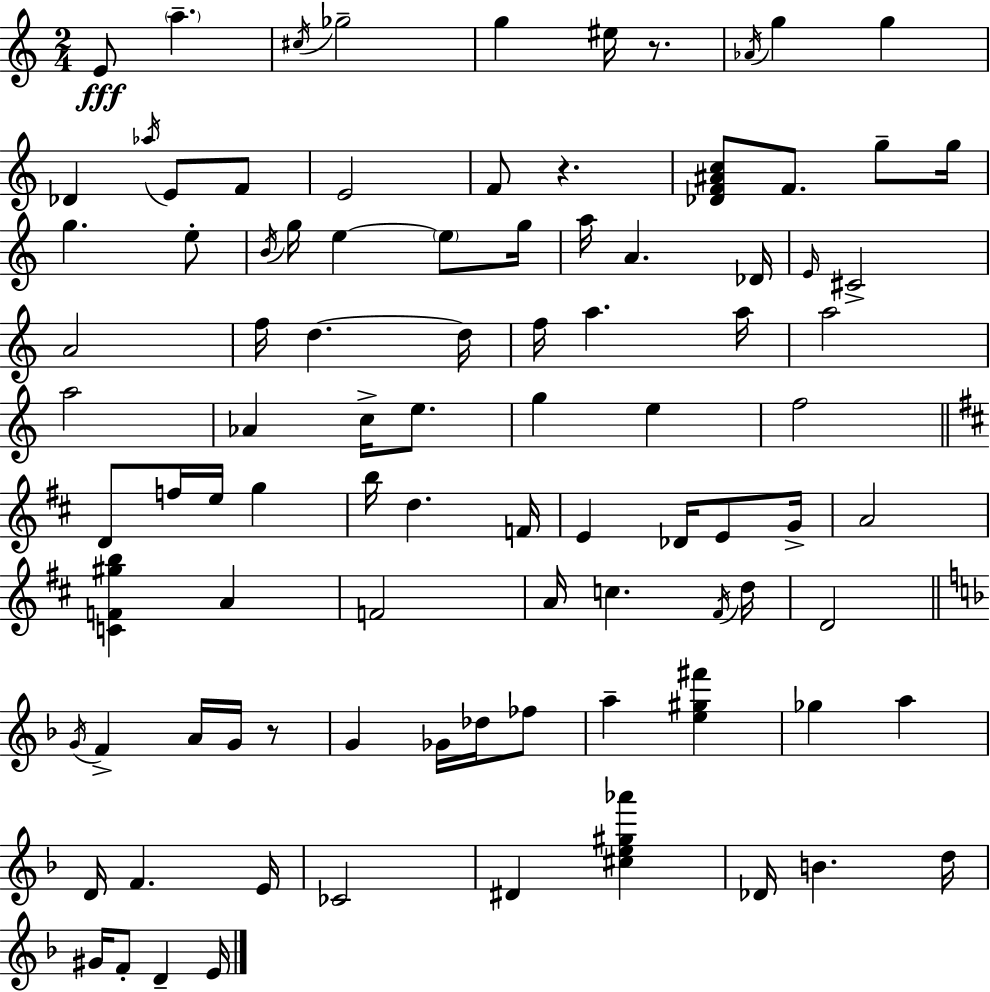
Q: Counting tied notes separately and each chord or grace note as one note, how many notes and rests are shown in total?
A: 94